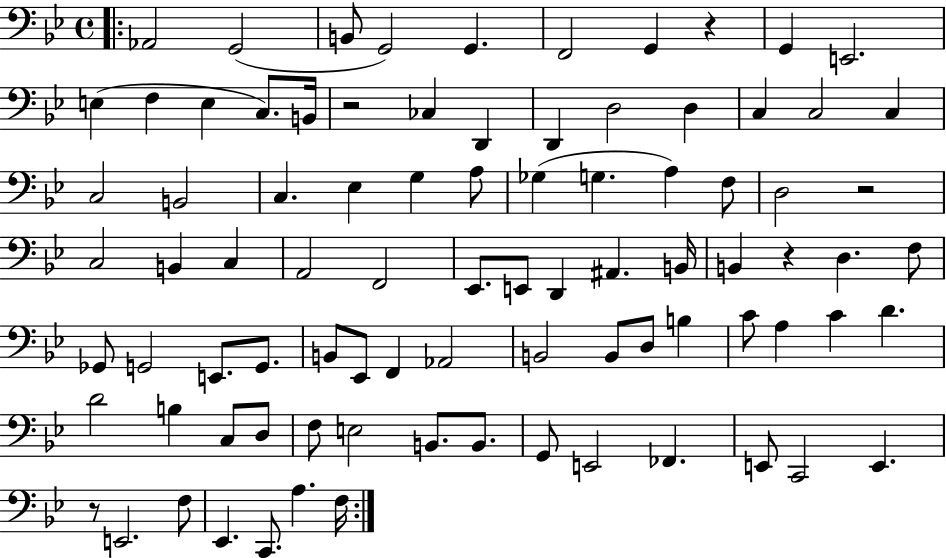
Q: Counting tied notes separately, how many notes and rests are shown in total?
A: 87